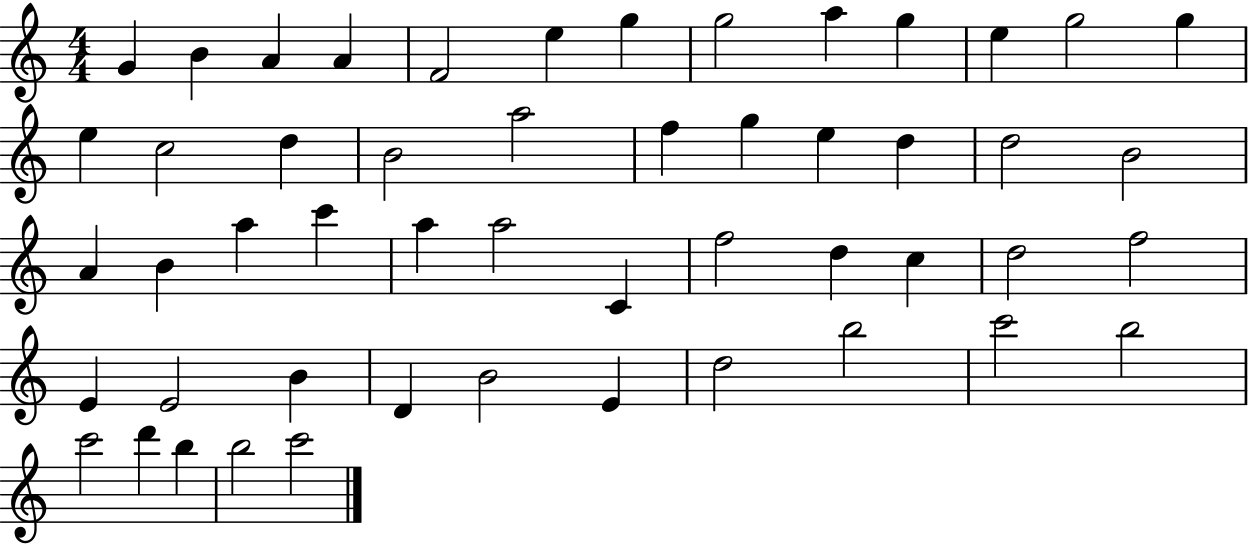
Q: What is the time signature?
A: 4/4